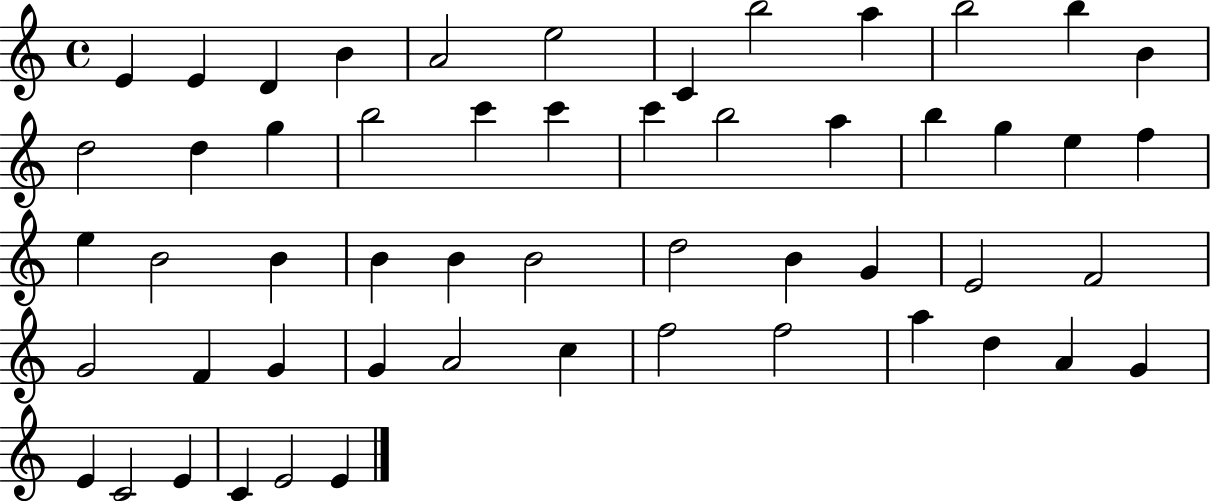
X:1
T:
M:C
L:1/8
K:C
E2 E2 D2 B2 | A4 e4 | C2 b4 a2 | b4 b2 B2 |
d4 d2 g2 | b4 c'2 c'2 | c'2 b4 a2 | b2 g2 e2 f2 |
e2 B4 B2 | B2 B2 B4 | d4 B2 G2 | E4 F4 |
G4 F2 G2 | G2 A4 c2 | f4 f4 | a2 d2 A2 G2 |
E2 C4 E2 | C2 E4 E2 |]